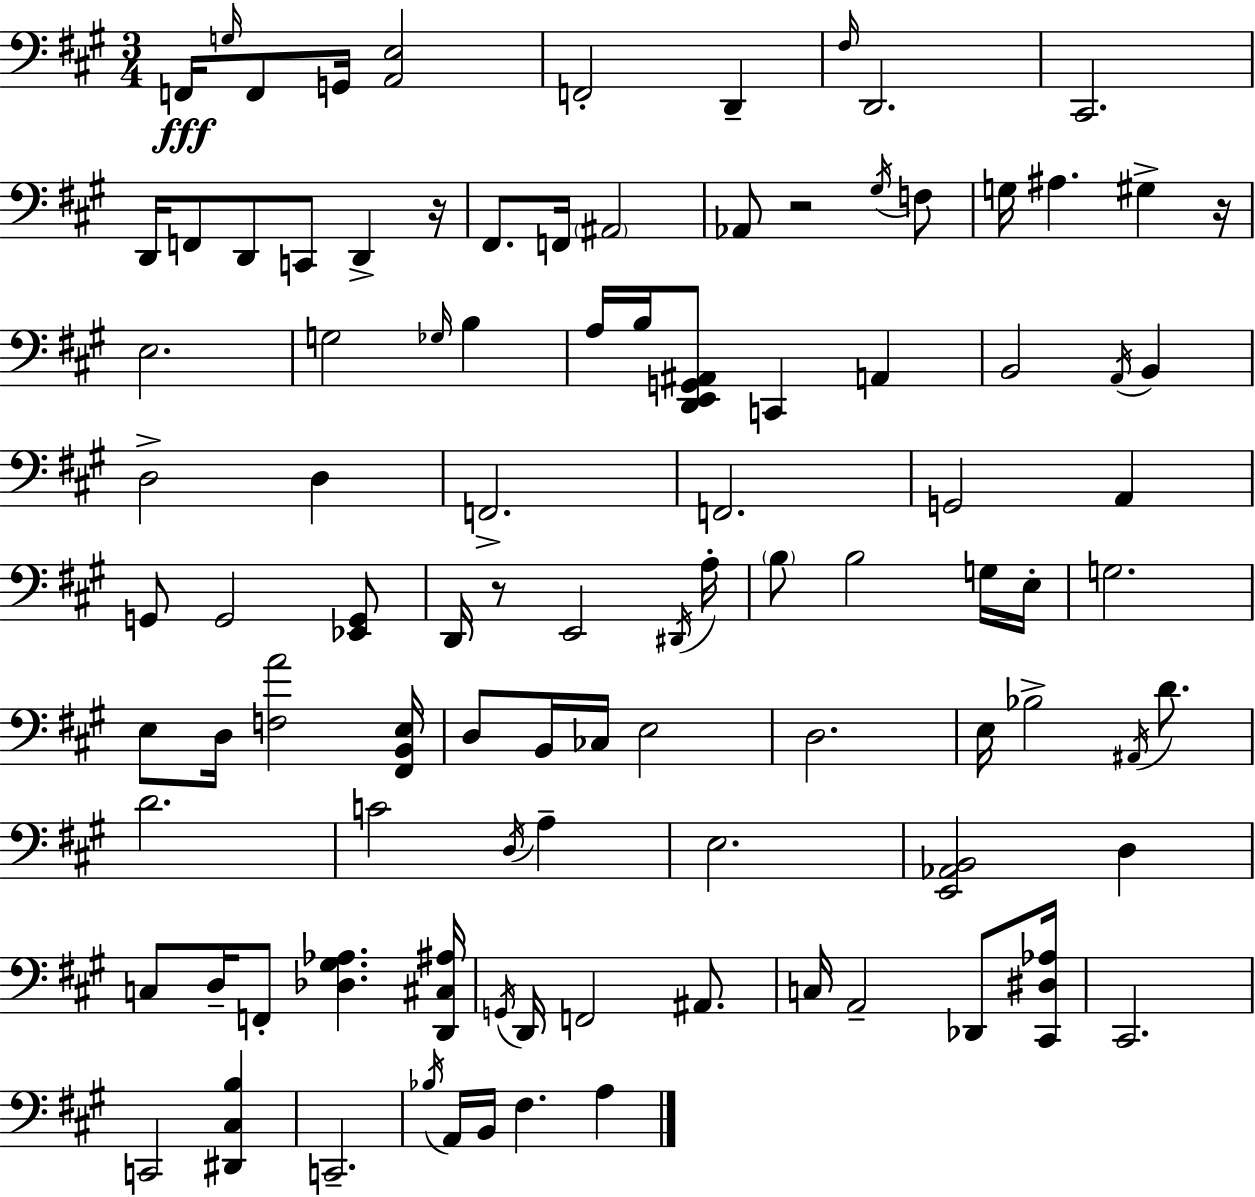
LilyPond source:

{
  \clef bass
  \numericTimeSignature
  \time 3/4
  \key a \major
  f,16\fff \grace { g16 } f,8 g,16 <a, e>2 | f,2-. d,4-- | \grace { fis16 } d,2. | cis,2. | \break d,16 f,8 d,8 c,8 d,4-> r16 | fis,8. f,16 \parenthesize ais,2 | aes,8 r2 \acciaccatura { gis16 } f8 | g16 ais4. gis4-> r16 | \break e2. | g2 \grace { ges16 } b4 | a16 b16 <d, e, g, ais,>8 c,4 a,4 | b,2 \acciaccatura { a,16 } b,4 | \break d2-> d4 | f,2.-> | f,2. | g,2 a,4 | \break g,8 g,2 <ees, g,>8 | d,16 r8 e,2 \acciaccatura { dis,16 } a16-. | \parenthesize b8 b2 g16 e16-. | g2. | \break e8 d16 <f a'>2 <fis, b, e>16 | d8 b,16 ces16 e2 | d2. | e16 bes2-> \acciaccatura { ais,16 } d'8. | \break d'2. | c'2 \acciaccatura { d16 } a4-- | e2. | <e, aes, b,>2 d4 | \break c8 d16-- f,8-. <des gis aes>4. <d, cis ais>16 | \acciaccatura { g,16 } d,16 f,2 ais,8. | c16 a,2-- des,8 <cis, dis aes>16 | cis,2. | \break c,2 <dis, cis b>4 | c,2.-- | \acciaccatura { bes16 } a,16 b,16 fis4. a4 | \bar "|."
}